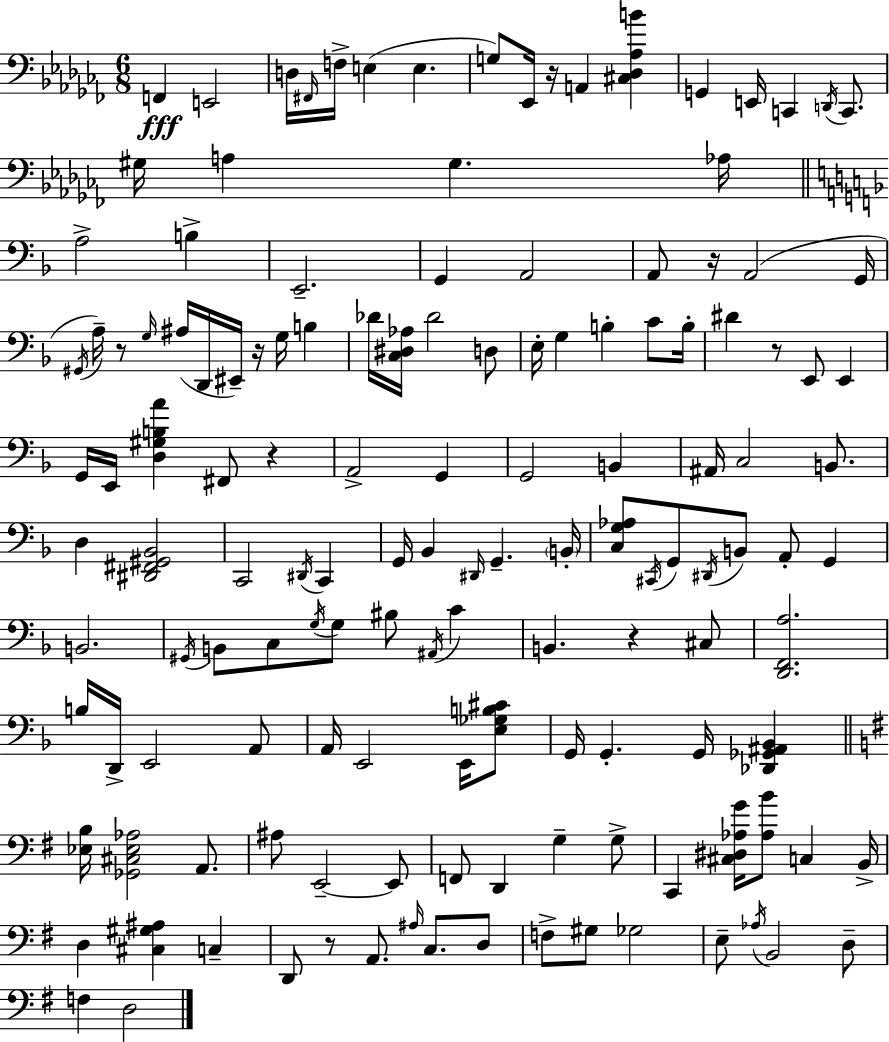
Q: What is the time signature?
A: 6/8